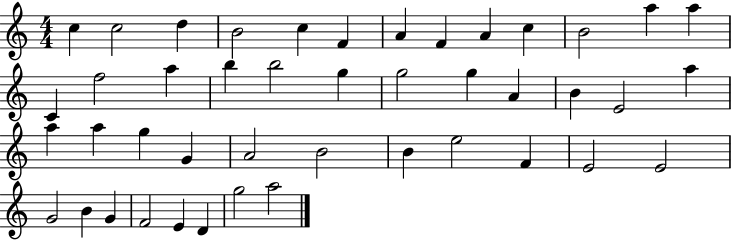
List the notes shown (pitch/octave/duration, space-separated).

C5/q C5/h D5/q B4/h C5/q F4/q A4/q F4/q A4/q C5/q B4/h A5/q A5/q C4/q F5/h A5/q B5/q B5/h G5/q G5/h G5/q A4/q B4/q E4/h A5/q A5/q A5/q G5/q G4/q A4/h B4/h B4/q E5/h F4/q E4/h E4/h G4/h B4/q G4/q F4/h E4/q D4/q G5/h A5/h